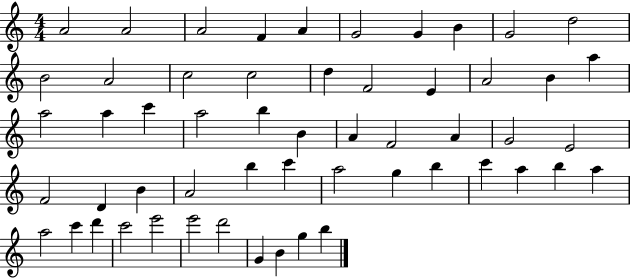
X:1
T:
M:4/4
L:1/8
K:C
A4 A4 | A4 F2 A2 | G4 G2 B2 | G4 d4 |
B4 A4 | c4 c4 | d2 F4 E2 | A4 B2 a2 |
a4 a2 c'2 | a4 b2 B2 | A2 F4 A2 | G4 E4 |
F4 D2 B2 | A4 b2 c'2 | a4 g2 b2 | c'2 a2 b2 a2 |
a4 c'2 d'2 | c'4 e'4 | e'4 d'4 | G2 B2 g2 b2 |]